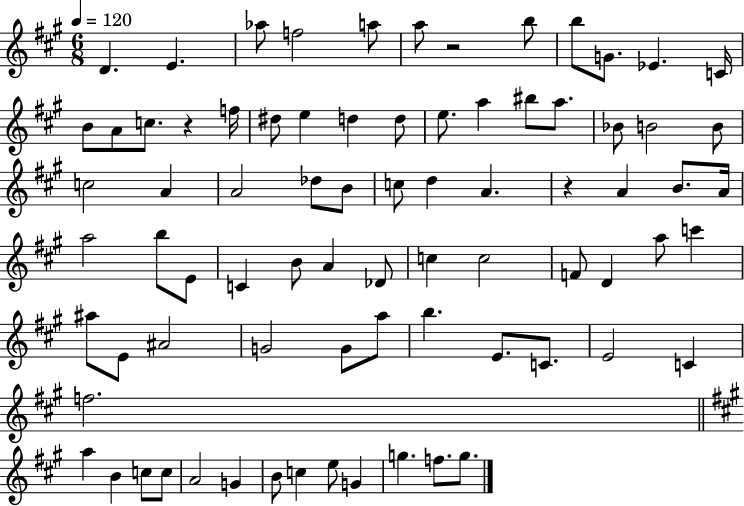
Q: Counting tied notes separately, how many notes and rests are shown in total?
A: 78